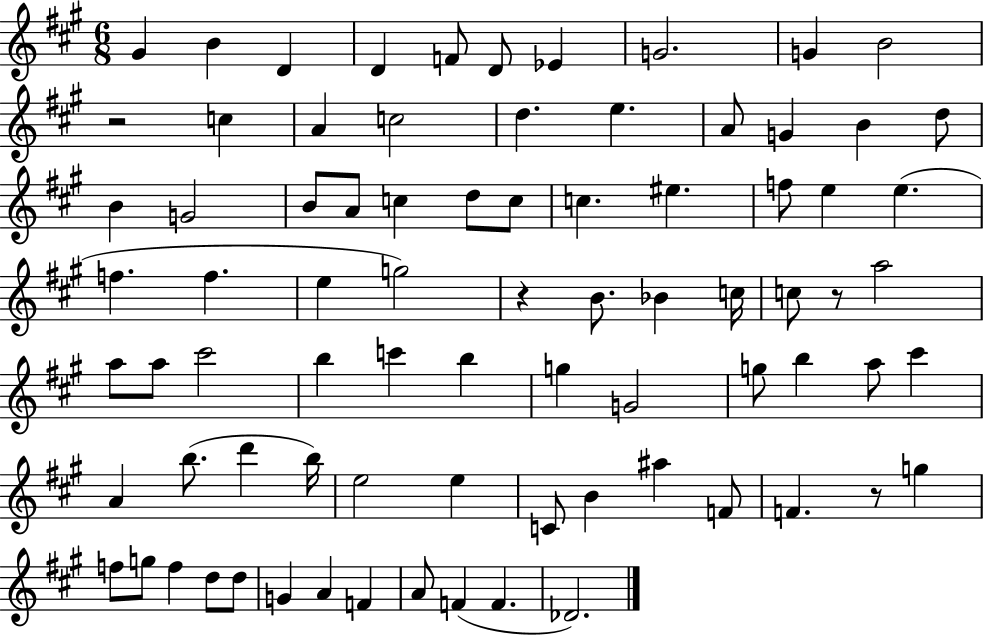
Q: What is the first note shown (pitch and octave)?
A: G#4